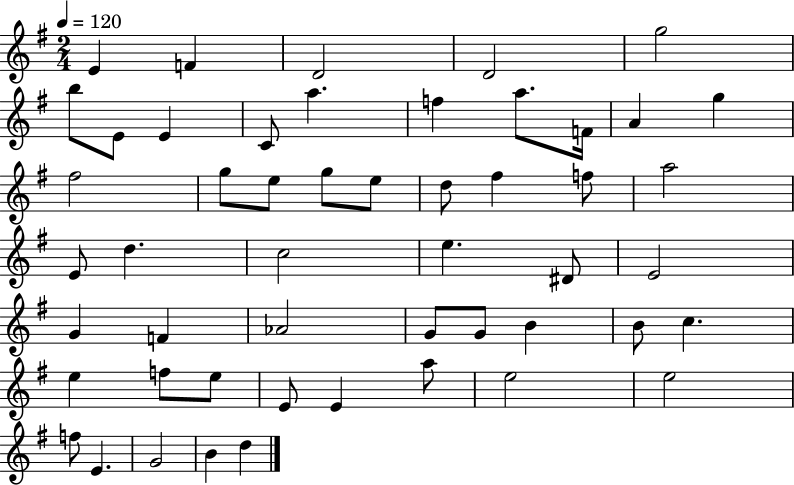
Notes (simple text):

E4/q F4/q D4/h D4/h G5/h B5/e E4/e E4/q C4/e A5/q. F5/q A5/e. F4/s A4/q G5/q F#5/h G5/e E5/e G5/e E5/e D5/e F#5/q F5/e A5/h E4/e D5/q. C5/h E5/q. D#4/e E4/h G4/q F4/q Ab4/h G4/e G4/e B4/q B4/e C5/q. E5/q F5/e E5/e E4/e E4/q A5/e E5/h E5/h F5/e E4/q. G4/h B4/q D5/q